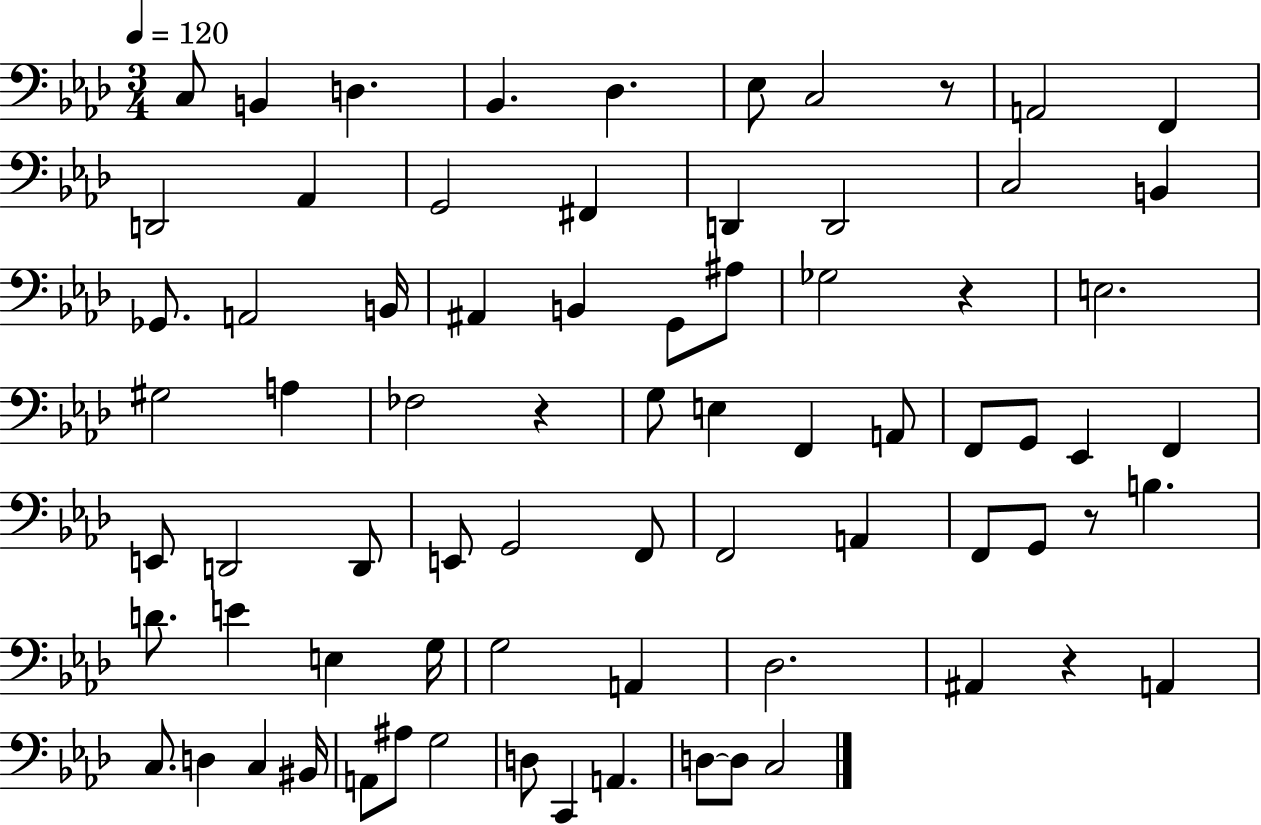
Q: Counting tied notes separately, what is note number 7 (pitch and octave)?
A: C3